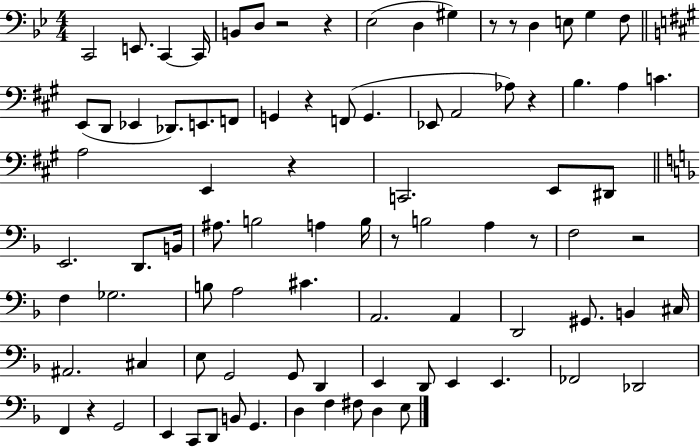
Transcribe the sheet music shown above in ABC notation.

X:1
T:
M:4/4
L:1/8
K:Bb clef=bass
C,,4 =E,,3/2 C,,2- C,,/2 | =B,, D, z4 z2 | (E,4 D,2 ^G,2) | z z D,2 =E, G,2 F, ||
K:A clef=bass
(E,, D,, _E,,2 _D,,3/2) =E,,3/2 =F,, | =G,,2 z2 (=F,, =G,,3 | _E,, A,,4 _A,) z2 | B,3 A,2 =C3 |
A,4 E,,2 z2 | =C,,6 E,, ^D,, ||
K:F clef=bass
E,,6 D,,3/2 =B,,/2 | ^A,3/2 =B,4 =A,2 =B,/2 | z =B,4 A,2 z | F,4 z4 |
F,2 _G,6 | =B, A,4 ^C3 | A,,6 A,,2 | D,,4 ^G,,3/2 =B,,2 ^C,/2 |
^A,,6 ^C,2 | E, G,,4 G,, D,,2 | E,,2 D,, E,,2 E,,3 | _F,,4 _D,,4 |
F,,2 z2 G,,4 | E,,2 C,, D,, =B,, G,,3 | D,2 F,2 ^F, D,2 E, |]